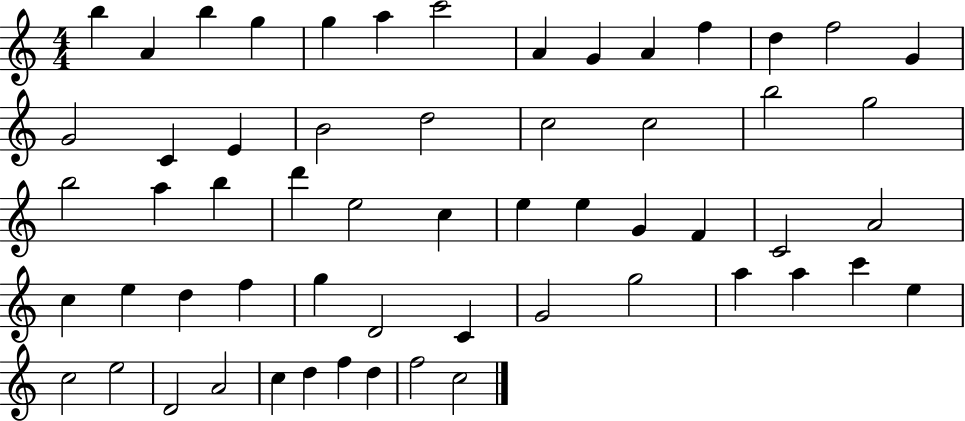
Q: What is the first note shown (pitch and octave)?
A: B5